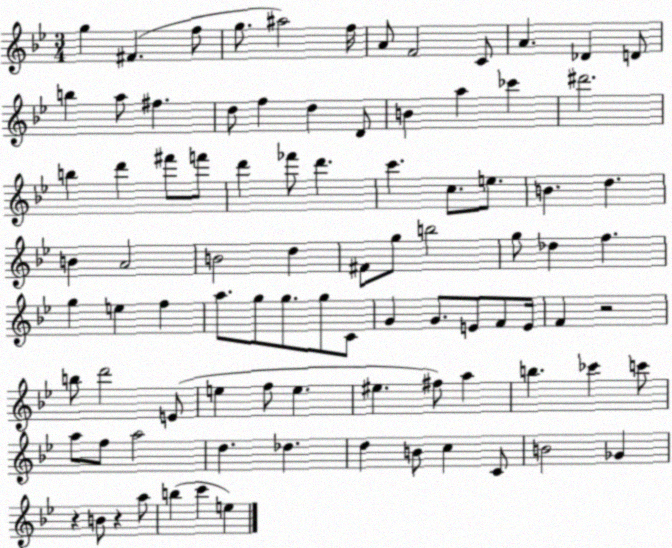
X:1
T:
M:3/4
L:1/8
K:Bb
g2 (^F3 =f | g3/2 ^a4) f/2 | A F4 C | A3 _D2 =D |
=b2 a ^f3 | d f2 d2 D | =B2 a2 _c'2 | ^d'6 |
=b2 d'2 ^f' =f' | d'2 _f' d'3 | c'3 c3/2 =e3/2 | =B3 d3 |
=B2 A4 | =B4 d2 | ^F g =b4 | g _d2 f3 |
g2 =e2 f2 | a3/2 g g3/2 g C | G2 G3/2 =E F =E/2 | F2 z4 |
=b d'4 (=E | =e2 f =e3 | ^e3 ^f) a2 | =b3 _c'2 =c' |
a f a4 | d3 _d3 | d2 =B c2 C | =B4 _G2 |
z2 =B z2 a | (=b2 c'2 =e2) |]